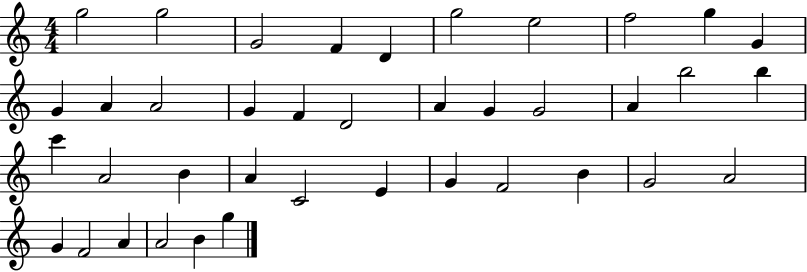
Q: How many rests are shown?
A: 0